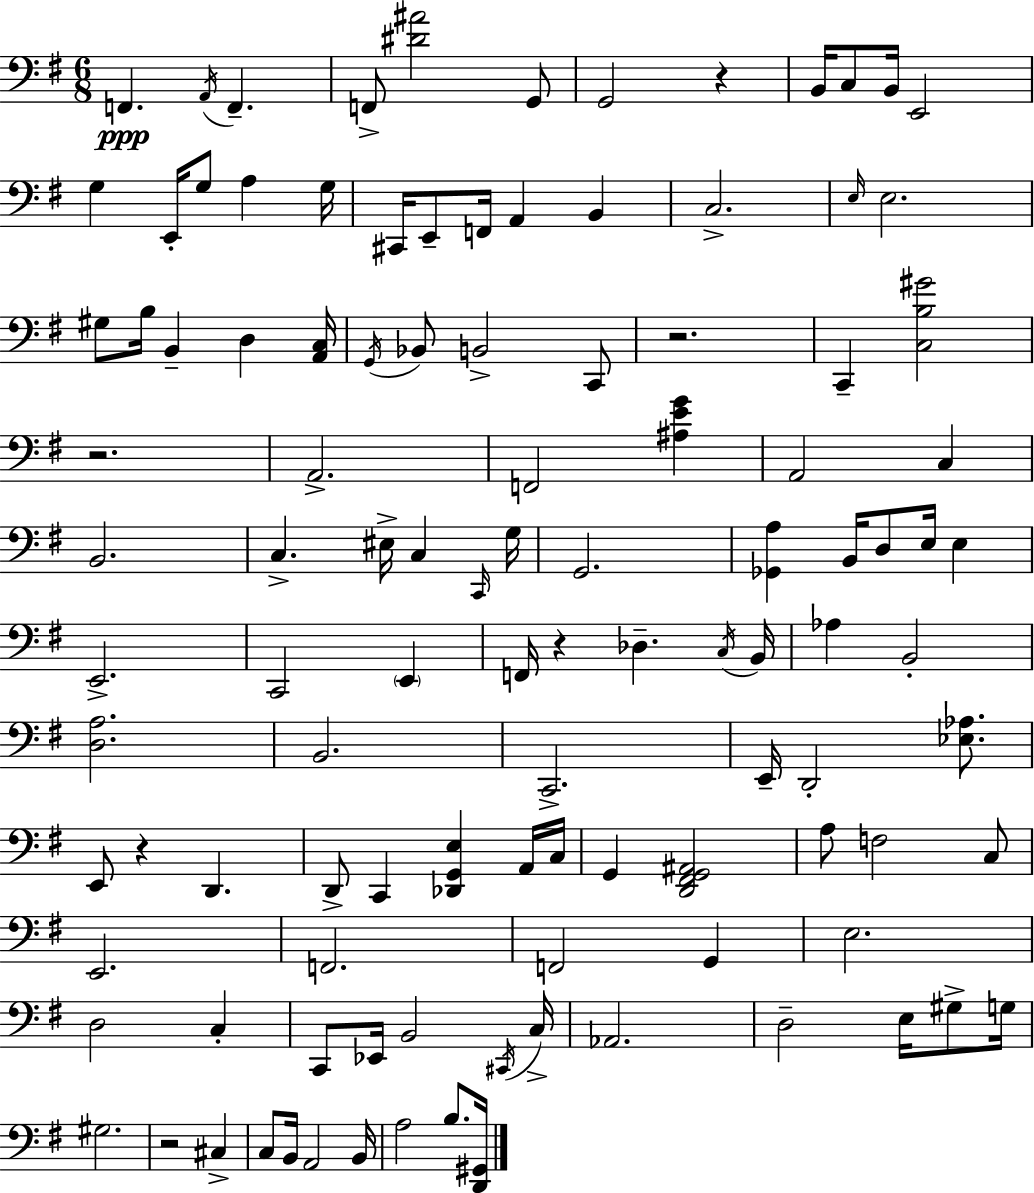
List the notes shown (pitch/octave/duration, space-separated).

F2/q. {A2/s} F2/q. F2/e [D#4,A#4]/h G2/e G2/h R/q B2/s C3/e B2/s E2/h G3/q E2/s G3/e A3/q G3/s C#2/s E2/e F2/s A2/q B2/q C3/h. {E3/s} E3/h. G#3/e B3/s B2/q D3/q [A2,C3]/s {G2/s} Bb2/e B2/h C2/e R/h. C2/q [C3,B3,G#4]/h R/h. A2/h. F2/h [A#3,E4,G4]/q A2/h C3/q B2/h. C3/q. E#3/s C3/q {C2/s} G3/s G2/h. [Gb2,A3]/q B2/s D3/e E3/s E3/q E2/h. C2/h E2/q F2/s R/q Db3/q. {C3/s} B2/s Ab3/q B2/h [D3,A3]/h. B2/h. C2/h. E2/s D2/h [Eb3,Ab3]/e. E2/e R/q D2/q. D2/e C2/q [Db2,G2,E3]/q A2/s C3/s G2/q [D2,F#2,G2,A#2]/h A3/e F3/h C3/e E2/h. F2/h. F2/h G2/q E3/h. D3/h C3/q C2/e Eb2/s B2/h {C#2/s} C3/s Ab2/h. D3/h E3/s G#3/e G3/s G#3/h. R/h C#3/q C3/e B2/s A2/h B2/s A3/h B3/e. [D2,G#2]/s